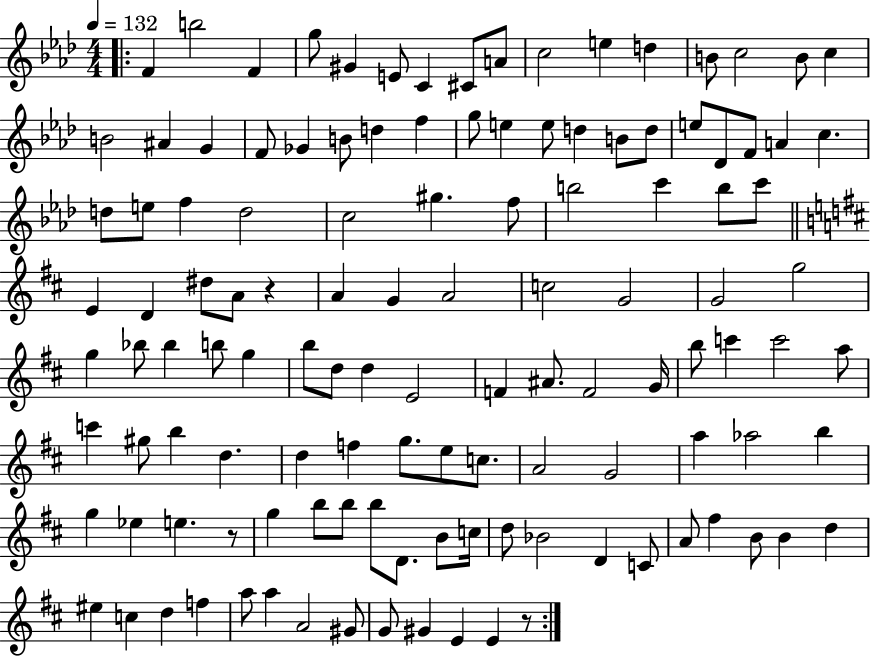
F4/q B5/h F4/q G5/e G#4/q E4/e C4/q C#4/e A4/e C5/h E5/q D5/q B4/e C5/h B4/e C5/q B4/h A#4/q G4/q F4/e Gb4/q B4/e D5/q F5/q G5/e E5/q E5/e D5/q B4/e D5/e E5/e Db4/e F4/e A4/q C5/q. D5/e E5/e F5/q D5/h C5/h G#5/q. F5/e B5/h C6/q B5/e C6/e E4/q D4/q D#5/e A4/e R/q A4/q G4/q A4/h C5/h G4/h G4/h G5/h G5/q Bb5/e Bb5/q B5/e G5/q B5/e D5/e D5/q E4/h F4/q A#4/e. F4/h G4/s B5/e C6/q C6/h A5/e C6/q G#5/e B5/q D5/q. D5/q F5/q G5/e. E5/e C5/e. A4/h G4/h A5/q Ab5/h B5/q G5/q Eb5/q E5/q. R/e G5/q B5/e B5/e B5/e D4/e. B4/e C5/s D5/e Bb4/h D4/q C4/e A4/e F#5/q B4/e B4/q D5/q E#5/q C5/q D5/q F5/q A5/e A5/q A4/h G#4/e G4/e G#4/q E4/q E4/q R/e